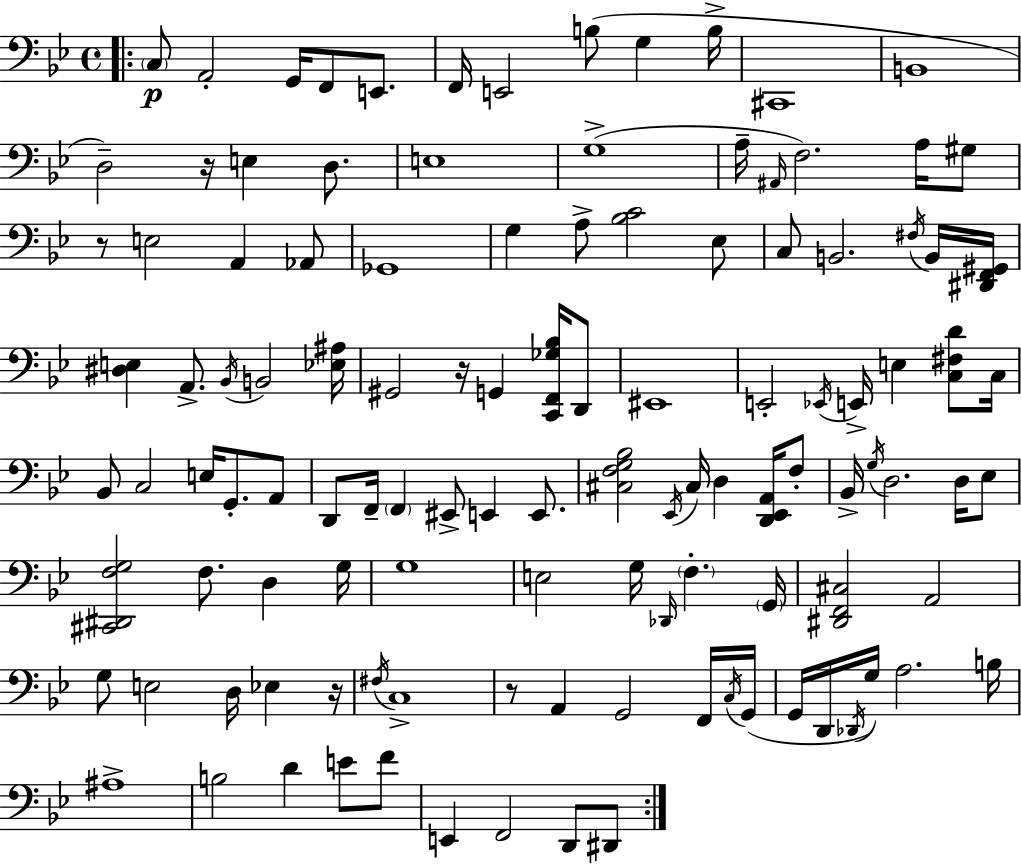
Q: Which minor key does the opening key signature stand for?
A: G minor